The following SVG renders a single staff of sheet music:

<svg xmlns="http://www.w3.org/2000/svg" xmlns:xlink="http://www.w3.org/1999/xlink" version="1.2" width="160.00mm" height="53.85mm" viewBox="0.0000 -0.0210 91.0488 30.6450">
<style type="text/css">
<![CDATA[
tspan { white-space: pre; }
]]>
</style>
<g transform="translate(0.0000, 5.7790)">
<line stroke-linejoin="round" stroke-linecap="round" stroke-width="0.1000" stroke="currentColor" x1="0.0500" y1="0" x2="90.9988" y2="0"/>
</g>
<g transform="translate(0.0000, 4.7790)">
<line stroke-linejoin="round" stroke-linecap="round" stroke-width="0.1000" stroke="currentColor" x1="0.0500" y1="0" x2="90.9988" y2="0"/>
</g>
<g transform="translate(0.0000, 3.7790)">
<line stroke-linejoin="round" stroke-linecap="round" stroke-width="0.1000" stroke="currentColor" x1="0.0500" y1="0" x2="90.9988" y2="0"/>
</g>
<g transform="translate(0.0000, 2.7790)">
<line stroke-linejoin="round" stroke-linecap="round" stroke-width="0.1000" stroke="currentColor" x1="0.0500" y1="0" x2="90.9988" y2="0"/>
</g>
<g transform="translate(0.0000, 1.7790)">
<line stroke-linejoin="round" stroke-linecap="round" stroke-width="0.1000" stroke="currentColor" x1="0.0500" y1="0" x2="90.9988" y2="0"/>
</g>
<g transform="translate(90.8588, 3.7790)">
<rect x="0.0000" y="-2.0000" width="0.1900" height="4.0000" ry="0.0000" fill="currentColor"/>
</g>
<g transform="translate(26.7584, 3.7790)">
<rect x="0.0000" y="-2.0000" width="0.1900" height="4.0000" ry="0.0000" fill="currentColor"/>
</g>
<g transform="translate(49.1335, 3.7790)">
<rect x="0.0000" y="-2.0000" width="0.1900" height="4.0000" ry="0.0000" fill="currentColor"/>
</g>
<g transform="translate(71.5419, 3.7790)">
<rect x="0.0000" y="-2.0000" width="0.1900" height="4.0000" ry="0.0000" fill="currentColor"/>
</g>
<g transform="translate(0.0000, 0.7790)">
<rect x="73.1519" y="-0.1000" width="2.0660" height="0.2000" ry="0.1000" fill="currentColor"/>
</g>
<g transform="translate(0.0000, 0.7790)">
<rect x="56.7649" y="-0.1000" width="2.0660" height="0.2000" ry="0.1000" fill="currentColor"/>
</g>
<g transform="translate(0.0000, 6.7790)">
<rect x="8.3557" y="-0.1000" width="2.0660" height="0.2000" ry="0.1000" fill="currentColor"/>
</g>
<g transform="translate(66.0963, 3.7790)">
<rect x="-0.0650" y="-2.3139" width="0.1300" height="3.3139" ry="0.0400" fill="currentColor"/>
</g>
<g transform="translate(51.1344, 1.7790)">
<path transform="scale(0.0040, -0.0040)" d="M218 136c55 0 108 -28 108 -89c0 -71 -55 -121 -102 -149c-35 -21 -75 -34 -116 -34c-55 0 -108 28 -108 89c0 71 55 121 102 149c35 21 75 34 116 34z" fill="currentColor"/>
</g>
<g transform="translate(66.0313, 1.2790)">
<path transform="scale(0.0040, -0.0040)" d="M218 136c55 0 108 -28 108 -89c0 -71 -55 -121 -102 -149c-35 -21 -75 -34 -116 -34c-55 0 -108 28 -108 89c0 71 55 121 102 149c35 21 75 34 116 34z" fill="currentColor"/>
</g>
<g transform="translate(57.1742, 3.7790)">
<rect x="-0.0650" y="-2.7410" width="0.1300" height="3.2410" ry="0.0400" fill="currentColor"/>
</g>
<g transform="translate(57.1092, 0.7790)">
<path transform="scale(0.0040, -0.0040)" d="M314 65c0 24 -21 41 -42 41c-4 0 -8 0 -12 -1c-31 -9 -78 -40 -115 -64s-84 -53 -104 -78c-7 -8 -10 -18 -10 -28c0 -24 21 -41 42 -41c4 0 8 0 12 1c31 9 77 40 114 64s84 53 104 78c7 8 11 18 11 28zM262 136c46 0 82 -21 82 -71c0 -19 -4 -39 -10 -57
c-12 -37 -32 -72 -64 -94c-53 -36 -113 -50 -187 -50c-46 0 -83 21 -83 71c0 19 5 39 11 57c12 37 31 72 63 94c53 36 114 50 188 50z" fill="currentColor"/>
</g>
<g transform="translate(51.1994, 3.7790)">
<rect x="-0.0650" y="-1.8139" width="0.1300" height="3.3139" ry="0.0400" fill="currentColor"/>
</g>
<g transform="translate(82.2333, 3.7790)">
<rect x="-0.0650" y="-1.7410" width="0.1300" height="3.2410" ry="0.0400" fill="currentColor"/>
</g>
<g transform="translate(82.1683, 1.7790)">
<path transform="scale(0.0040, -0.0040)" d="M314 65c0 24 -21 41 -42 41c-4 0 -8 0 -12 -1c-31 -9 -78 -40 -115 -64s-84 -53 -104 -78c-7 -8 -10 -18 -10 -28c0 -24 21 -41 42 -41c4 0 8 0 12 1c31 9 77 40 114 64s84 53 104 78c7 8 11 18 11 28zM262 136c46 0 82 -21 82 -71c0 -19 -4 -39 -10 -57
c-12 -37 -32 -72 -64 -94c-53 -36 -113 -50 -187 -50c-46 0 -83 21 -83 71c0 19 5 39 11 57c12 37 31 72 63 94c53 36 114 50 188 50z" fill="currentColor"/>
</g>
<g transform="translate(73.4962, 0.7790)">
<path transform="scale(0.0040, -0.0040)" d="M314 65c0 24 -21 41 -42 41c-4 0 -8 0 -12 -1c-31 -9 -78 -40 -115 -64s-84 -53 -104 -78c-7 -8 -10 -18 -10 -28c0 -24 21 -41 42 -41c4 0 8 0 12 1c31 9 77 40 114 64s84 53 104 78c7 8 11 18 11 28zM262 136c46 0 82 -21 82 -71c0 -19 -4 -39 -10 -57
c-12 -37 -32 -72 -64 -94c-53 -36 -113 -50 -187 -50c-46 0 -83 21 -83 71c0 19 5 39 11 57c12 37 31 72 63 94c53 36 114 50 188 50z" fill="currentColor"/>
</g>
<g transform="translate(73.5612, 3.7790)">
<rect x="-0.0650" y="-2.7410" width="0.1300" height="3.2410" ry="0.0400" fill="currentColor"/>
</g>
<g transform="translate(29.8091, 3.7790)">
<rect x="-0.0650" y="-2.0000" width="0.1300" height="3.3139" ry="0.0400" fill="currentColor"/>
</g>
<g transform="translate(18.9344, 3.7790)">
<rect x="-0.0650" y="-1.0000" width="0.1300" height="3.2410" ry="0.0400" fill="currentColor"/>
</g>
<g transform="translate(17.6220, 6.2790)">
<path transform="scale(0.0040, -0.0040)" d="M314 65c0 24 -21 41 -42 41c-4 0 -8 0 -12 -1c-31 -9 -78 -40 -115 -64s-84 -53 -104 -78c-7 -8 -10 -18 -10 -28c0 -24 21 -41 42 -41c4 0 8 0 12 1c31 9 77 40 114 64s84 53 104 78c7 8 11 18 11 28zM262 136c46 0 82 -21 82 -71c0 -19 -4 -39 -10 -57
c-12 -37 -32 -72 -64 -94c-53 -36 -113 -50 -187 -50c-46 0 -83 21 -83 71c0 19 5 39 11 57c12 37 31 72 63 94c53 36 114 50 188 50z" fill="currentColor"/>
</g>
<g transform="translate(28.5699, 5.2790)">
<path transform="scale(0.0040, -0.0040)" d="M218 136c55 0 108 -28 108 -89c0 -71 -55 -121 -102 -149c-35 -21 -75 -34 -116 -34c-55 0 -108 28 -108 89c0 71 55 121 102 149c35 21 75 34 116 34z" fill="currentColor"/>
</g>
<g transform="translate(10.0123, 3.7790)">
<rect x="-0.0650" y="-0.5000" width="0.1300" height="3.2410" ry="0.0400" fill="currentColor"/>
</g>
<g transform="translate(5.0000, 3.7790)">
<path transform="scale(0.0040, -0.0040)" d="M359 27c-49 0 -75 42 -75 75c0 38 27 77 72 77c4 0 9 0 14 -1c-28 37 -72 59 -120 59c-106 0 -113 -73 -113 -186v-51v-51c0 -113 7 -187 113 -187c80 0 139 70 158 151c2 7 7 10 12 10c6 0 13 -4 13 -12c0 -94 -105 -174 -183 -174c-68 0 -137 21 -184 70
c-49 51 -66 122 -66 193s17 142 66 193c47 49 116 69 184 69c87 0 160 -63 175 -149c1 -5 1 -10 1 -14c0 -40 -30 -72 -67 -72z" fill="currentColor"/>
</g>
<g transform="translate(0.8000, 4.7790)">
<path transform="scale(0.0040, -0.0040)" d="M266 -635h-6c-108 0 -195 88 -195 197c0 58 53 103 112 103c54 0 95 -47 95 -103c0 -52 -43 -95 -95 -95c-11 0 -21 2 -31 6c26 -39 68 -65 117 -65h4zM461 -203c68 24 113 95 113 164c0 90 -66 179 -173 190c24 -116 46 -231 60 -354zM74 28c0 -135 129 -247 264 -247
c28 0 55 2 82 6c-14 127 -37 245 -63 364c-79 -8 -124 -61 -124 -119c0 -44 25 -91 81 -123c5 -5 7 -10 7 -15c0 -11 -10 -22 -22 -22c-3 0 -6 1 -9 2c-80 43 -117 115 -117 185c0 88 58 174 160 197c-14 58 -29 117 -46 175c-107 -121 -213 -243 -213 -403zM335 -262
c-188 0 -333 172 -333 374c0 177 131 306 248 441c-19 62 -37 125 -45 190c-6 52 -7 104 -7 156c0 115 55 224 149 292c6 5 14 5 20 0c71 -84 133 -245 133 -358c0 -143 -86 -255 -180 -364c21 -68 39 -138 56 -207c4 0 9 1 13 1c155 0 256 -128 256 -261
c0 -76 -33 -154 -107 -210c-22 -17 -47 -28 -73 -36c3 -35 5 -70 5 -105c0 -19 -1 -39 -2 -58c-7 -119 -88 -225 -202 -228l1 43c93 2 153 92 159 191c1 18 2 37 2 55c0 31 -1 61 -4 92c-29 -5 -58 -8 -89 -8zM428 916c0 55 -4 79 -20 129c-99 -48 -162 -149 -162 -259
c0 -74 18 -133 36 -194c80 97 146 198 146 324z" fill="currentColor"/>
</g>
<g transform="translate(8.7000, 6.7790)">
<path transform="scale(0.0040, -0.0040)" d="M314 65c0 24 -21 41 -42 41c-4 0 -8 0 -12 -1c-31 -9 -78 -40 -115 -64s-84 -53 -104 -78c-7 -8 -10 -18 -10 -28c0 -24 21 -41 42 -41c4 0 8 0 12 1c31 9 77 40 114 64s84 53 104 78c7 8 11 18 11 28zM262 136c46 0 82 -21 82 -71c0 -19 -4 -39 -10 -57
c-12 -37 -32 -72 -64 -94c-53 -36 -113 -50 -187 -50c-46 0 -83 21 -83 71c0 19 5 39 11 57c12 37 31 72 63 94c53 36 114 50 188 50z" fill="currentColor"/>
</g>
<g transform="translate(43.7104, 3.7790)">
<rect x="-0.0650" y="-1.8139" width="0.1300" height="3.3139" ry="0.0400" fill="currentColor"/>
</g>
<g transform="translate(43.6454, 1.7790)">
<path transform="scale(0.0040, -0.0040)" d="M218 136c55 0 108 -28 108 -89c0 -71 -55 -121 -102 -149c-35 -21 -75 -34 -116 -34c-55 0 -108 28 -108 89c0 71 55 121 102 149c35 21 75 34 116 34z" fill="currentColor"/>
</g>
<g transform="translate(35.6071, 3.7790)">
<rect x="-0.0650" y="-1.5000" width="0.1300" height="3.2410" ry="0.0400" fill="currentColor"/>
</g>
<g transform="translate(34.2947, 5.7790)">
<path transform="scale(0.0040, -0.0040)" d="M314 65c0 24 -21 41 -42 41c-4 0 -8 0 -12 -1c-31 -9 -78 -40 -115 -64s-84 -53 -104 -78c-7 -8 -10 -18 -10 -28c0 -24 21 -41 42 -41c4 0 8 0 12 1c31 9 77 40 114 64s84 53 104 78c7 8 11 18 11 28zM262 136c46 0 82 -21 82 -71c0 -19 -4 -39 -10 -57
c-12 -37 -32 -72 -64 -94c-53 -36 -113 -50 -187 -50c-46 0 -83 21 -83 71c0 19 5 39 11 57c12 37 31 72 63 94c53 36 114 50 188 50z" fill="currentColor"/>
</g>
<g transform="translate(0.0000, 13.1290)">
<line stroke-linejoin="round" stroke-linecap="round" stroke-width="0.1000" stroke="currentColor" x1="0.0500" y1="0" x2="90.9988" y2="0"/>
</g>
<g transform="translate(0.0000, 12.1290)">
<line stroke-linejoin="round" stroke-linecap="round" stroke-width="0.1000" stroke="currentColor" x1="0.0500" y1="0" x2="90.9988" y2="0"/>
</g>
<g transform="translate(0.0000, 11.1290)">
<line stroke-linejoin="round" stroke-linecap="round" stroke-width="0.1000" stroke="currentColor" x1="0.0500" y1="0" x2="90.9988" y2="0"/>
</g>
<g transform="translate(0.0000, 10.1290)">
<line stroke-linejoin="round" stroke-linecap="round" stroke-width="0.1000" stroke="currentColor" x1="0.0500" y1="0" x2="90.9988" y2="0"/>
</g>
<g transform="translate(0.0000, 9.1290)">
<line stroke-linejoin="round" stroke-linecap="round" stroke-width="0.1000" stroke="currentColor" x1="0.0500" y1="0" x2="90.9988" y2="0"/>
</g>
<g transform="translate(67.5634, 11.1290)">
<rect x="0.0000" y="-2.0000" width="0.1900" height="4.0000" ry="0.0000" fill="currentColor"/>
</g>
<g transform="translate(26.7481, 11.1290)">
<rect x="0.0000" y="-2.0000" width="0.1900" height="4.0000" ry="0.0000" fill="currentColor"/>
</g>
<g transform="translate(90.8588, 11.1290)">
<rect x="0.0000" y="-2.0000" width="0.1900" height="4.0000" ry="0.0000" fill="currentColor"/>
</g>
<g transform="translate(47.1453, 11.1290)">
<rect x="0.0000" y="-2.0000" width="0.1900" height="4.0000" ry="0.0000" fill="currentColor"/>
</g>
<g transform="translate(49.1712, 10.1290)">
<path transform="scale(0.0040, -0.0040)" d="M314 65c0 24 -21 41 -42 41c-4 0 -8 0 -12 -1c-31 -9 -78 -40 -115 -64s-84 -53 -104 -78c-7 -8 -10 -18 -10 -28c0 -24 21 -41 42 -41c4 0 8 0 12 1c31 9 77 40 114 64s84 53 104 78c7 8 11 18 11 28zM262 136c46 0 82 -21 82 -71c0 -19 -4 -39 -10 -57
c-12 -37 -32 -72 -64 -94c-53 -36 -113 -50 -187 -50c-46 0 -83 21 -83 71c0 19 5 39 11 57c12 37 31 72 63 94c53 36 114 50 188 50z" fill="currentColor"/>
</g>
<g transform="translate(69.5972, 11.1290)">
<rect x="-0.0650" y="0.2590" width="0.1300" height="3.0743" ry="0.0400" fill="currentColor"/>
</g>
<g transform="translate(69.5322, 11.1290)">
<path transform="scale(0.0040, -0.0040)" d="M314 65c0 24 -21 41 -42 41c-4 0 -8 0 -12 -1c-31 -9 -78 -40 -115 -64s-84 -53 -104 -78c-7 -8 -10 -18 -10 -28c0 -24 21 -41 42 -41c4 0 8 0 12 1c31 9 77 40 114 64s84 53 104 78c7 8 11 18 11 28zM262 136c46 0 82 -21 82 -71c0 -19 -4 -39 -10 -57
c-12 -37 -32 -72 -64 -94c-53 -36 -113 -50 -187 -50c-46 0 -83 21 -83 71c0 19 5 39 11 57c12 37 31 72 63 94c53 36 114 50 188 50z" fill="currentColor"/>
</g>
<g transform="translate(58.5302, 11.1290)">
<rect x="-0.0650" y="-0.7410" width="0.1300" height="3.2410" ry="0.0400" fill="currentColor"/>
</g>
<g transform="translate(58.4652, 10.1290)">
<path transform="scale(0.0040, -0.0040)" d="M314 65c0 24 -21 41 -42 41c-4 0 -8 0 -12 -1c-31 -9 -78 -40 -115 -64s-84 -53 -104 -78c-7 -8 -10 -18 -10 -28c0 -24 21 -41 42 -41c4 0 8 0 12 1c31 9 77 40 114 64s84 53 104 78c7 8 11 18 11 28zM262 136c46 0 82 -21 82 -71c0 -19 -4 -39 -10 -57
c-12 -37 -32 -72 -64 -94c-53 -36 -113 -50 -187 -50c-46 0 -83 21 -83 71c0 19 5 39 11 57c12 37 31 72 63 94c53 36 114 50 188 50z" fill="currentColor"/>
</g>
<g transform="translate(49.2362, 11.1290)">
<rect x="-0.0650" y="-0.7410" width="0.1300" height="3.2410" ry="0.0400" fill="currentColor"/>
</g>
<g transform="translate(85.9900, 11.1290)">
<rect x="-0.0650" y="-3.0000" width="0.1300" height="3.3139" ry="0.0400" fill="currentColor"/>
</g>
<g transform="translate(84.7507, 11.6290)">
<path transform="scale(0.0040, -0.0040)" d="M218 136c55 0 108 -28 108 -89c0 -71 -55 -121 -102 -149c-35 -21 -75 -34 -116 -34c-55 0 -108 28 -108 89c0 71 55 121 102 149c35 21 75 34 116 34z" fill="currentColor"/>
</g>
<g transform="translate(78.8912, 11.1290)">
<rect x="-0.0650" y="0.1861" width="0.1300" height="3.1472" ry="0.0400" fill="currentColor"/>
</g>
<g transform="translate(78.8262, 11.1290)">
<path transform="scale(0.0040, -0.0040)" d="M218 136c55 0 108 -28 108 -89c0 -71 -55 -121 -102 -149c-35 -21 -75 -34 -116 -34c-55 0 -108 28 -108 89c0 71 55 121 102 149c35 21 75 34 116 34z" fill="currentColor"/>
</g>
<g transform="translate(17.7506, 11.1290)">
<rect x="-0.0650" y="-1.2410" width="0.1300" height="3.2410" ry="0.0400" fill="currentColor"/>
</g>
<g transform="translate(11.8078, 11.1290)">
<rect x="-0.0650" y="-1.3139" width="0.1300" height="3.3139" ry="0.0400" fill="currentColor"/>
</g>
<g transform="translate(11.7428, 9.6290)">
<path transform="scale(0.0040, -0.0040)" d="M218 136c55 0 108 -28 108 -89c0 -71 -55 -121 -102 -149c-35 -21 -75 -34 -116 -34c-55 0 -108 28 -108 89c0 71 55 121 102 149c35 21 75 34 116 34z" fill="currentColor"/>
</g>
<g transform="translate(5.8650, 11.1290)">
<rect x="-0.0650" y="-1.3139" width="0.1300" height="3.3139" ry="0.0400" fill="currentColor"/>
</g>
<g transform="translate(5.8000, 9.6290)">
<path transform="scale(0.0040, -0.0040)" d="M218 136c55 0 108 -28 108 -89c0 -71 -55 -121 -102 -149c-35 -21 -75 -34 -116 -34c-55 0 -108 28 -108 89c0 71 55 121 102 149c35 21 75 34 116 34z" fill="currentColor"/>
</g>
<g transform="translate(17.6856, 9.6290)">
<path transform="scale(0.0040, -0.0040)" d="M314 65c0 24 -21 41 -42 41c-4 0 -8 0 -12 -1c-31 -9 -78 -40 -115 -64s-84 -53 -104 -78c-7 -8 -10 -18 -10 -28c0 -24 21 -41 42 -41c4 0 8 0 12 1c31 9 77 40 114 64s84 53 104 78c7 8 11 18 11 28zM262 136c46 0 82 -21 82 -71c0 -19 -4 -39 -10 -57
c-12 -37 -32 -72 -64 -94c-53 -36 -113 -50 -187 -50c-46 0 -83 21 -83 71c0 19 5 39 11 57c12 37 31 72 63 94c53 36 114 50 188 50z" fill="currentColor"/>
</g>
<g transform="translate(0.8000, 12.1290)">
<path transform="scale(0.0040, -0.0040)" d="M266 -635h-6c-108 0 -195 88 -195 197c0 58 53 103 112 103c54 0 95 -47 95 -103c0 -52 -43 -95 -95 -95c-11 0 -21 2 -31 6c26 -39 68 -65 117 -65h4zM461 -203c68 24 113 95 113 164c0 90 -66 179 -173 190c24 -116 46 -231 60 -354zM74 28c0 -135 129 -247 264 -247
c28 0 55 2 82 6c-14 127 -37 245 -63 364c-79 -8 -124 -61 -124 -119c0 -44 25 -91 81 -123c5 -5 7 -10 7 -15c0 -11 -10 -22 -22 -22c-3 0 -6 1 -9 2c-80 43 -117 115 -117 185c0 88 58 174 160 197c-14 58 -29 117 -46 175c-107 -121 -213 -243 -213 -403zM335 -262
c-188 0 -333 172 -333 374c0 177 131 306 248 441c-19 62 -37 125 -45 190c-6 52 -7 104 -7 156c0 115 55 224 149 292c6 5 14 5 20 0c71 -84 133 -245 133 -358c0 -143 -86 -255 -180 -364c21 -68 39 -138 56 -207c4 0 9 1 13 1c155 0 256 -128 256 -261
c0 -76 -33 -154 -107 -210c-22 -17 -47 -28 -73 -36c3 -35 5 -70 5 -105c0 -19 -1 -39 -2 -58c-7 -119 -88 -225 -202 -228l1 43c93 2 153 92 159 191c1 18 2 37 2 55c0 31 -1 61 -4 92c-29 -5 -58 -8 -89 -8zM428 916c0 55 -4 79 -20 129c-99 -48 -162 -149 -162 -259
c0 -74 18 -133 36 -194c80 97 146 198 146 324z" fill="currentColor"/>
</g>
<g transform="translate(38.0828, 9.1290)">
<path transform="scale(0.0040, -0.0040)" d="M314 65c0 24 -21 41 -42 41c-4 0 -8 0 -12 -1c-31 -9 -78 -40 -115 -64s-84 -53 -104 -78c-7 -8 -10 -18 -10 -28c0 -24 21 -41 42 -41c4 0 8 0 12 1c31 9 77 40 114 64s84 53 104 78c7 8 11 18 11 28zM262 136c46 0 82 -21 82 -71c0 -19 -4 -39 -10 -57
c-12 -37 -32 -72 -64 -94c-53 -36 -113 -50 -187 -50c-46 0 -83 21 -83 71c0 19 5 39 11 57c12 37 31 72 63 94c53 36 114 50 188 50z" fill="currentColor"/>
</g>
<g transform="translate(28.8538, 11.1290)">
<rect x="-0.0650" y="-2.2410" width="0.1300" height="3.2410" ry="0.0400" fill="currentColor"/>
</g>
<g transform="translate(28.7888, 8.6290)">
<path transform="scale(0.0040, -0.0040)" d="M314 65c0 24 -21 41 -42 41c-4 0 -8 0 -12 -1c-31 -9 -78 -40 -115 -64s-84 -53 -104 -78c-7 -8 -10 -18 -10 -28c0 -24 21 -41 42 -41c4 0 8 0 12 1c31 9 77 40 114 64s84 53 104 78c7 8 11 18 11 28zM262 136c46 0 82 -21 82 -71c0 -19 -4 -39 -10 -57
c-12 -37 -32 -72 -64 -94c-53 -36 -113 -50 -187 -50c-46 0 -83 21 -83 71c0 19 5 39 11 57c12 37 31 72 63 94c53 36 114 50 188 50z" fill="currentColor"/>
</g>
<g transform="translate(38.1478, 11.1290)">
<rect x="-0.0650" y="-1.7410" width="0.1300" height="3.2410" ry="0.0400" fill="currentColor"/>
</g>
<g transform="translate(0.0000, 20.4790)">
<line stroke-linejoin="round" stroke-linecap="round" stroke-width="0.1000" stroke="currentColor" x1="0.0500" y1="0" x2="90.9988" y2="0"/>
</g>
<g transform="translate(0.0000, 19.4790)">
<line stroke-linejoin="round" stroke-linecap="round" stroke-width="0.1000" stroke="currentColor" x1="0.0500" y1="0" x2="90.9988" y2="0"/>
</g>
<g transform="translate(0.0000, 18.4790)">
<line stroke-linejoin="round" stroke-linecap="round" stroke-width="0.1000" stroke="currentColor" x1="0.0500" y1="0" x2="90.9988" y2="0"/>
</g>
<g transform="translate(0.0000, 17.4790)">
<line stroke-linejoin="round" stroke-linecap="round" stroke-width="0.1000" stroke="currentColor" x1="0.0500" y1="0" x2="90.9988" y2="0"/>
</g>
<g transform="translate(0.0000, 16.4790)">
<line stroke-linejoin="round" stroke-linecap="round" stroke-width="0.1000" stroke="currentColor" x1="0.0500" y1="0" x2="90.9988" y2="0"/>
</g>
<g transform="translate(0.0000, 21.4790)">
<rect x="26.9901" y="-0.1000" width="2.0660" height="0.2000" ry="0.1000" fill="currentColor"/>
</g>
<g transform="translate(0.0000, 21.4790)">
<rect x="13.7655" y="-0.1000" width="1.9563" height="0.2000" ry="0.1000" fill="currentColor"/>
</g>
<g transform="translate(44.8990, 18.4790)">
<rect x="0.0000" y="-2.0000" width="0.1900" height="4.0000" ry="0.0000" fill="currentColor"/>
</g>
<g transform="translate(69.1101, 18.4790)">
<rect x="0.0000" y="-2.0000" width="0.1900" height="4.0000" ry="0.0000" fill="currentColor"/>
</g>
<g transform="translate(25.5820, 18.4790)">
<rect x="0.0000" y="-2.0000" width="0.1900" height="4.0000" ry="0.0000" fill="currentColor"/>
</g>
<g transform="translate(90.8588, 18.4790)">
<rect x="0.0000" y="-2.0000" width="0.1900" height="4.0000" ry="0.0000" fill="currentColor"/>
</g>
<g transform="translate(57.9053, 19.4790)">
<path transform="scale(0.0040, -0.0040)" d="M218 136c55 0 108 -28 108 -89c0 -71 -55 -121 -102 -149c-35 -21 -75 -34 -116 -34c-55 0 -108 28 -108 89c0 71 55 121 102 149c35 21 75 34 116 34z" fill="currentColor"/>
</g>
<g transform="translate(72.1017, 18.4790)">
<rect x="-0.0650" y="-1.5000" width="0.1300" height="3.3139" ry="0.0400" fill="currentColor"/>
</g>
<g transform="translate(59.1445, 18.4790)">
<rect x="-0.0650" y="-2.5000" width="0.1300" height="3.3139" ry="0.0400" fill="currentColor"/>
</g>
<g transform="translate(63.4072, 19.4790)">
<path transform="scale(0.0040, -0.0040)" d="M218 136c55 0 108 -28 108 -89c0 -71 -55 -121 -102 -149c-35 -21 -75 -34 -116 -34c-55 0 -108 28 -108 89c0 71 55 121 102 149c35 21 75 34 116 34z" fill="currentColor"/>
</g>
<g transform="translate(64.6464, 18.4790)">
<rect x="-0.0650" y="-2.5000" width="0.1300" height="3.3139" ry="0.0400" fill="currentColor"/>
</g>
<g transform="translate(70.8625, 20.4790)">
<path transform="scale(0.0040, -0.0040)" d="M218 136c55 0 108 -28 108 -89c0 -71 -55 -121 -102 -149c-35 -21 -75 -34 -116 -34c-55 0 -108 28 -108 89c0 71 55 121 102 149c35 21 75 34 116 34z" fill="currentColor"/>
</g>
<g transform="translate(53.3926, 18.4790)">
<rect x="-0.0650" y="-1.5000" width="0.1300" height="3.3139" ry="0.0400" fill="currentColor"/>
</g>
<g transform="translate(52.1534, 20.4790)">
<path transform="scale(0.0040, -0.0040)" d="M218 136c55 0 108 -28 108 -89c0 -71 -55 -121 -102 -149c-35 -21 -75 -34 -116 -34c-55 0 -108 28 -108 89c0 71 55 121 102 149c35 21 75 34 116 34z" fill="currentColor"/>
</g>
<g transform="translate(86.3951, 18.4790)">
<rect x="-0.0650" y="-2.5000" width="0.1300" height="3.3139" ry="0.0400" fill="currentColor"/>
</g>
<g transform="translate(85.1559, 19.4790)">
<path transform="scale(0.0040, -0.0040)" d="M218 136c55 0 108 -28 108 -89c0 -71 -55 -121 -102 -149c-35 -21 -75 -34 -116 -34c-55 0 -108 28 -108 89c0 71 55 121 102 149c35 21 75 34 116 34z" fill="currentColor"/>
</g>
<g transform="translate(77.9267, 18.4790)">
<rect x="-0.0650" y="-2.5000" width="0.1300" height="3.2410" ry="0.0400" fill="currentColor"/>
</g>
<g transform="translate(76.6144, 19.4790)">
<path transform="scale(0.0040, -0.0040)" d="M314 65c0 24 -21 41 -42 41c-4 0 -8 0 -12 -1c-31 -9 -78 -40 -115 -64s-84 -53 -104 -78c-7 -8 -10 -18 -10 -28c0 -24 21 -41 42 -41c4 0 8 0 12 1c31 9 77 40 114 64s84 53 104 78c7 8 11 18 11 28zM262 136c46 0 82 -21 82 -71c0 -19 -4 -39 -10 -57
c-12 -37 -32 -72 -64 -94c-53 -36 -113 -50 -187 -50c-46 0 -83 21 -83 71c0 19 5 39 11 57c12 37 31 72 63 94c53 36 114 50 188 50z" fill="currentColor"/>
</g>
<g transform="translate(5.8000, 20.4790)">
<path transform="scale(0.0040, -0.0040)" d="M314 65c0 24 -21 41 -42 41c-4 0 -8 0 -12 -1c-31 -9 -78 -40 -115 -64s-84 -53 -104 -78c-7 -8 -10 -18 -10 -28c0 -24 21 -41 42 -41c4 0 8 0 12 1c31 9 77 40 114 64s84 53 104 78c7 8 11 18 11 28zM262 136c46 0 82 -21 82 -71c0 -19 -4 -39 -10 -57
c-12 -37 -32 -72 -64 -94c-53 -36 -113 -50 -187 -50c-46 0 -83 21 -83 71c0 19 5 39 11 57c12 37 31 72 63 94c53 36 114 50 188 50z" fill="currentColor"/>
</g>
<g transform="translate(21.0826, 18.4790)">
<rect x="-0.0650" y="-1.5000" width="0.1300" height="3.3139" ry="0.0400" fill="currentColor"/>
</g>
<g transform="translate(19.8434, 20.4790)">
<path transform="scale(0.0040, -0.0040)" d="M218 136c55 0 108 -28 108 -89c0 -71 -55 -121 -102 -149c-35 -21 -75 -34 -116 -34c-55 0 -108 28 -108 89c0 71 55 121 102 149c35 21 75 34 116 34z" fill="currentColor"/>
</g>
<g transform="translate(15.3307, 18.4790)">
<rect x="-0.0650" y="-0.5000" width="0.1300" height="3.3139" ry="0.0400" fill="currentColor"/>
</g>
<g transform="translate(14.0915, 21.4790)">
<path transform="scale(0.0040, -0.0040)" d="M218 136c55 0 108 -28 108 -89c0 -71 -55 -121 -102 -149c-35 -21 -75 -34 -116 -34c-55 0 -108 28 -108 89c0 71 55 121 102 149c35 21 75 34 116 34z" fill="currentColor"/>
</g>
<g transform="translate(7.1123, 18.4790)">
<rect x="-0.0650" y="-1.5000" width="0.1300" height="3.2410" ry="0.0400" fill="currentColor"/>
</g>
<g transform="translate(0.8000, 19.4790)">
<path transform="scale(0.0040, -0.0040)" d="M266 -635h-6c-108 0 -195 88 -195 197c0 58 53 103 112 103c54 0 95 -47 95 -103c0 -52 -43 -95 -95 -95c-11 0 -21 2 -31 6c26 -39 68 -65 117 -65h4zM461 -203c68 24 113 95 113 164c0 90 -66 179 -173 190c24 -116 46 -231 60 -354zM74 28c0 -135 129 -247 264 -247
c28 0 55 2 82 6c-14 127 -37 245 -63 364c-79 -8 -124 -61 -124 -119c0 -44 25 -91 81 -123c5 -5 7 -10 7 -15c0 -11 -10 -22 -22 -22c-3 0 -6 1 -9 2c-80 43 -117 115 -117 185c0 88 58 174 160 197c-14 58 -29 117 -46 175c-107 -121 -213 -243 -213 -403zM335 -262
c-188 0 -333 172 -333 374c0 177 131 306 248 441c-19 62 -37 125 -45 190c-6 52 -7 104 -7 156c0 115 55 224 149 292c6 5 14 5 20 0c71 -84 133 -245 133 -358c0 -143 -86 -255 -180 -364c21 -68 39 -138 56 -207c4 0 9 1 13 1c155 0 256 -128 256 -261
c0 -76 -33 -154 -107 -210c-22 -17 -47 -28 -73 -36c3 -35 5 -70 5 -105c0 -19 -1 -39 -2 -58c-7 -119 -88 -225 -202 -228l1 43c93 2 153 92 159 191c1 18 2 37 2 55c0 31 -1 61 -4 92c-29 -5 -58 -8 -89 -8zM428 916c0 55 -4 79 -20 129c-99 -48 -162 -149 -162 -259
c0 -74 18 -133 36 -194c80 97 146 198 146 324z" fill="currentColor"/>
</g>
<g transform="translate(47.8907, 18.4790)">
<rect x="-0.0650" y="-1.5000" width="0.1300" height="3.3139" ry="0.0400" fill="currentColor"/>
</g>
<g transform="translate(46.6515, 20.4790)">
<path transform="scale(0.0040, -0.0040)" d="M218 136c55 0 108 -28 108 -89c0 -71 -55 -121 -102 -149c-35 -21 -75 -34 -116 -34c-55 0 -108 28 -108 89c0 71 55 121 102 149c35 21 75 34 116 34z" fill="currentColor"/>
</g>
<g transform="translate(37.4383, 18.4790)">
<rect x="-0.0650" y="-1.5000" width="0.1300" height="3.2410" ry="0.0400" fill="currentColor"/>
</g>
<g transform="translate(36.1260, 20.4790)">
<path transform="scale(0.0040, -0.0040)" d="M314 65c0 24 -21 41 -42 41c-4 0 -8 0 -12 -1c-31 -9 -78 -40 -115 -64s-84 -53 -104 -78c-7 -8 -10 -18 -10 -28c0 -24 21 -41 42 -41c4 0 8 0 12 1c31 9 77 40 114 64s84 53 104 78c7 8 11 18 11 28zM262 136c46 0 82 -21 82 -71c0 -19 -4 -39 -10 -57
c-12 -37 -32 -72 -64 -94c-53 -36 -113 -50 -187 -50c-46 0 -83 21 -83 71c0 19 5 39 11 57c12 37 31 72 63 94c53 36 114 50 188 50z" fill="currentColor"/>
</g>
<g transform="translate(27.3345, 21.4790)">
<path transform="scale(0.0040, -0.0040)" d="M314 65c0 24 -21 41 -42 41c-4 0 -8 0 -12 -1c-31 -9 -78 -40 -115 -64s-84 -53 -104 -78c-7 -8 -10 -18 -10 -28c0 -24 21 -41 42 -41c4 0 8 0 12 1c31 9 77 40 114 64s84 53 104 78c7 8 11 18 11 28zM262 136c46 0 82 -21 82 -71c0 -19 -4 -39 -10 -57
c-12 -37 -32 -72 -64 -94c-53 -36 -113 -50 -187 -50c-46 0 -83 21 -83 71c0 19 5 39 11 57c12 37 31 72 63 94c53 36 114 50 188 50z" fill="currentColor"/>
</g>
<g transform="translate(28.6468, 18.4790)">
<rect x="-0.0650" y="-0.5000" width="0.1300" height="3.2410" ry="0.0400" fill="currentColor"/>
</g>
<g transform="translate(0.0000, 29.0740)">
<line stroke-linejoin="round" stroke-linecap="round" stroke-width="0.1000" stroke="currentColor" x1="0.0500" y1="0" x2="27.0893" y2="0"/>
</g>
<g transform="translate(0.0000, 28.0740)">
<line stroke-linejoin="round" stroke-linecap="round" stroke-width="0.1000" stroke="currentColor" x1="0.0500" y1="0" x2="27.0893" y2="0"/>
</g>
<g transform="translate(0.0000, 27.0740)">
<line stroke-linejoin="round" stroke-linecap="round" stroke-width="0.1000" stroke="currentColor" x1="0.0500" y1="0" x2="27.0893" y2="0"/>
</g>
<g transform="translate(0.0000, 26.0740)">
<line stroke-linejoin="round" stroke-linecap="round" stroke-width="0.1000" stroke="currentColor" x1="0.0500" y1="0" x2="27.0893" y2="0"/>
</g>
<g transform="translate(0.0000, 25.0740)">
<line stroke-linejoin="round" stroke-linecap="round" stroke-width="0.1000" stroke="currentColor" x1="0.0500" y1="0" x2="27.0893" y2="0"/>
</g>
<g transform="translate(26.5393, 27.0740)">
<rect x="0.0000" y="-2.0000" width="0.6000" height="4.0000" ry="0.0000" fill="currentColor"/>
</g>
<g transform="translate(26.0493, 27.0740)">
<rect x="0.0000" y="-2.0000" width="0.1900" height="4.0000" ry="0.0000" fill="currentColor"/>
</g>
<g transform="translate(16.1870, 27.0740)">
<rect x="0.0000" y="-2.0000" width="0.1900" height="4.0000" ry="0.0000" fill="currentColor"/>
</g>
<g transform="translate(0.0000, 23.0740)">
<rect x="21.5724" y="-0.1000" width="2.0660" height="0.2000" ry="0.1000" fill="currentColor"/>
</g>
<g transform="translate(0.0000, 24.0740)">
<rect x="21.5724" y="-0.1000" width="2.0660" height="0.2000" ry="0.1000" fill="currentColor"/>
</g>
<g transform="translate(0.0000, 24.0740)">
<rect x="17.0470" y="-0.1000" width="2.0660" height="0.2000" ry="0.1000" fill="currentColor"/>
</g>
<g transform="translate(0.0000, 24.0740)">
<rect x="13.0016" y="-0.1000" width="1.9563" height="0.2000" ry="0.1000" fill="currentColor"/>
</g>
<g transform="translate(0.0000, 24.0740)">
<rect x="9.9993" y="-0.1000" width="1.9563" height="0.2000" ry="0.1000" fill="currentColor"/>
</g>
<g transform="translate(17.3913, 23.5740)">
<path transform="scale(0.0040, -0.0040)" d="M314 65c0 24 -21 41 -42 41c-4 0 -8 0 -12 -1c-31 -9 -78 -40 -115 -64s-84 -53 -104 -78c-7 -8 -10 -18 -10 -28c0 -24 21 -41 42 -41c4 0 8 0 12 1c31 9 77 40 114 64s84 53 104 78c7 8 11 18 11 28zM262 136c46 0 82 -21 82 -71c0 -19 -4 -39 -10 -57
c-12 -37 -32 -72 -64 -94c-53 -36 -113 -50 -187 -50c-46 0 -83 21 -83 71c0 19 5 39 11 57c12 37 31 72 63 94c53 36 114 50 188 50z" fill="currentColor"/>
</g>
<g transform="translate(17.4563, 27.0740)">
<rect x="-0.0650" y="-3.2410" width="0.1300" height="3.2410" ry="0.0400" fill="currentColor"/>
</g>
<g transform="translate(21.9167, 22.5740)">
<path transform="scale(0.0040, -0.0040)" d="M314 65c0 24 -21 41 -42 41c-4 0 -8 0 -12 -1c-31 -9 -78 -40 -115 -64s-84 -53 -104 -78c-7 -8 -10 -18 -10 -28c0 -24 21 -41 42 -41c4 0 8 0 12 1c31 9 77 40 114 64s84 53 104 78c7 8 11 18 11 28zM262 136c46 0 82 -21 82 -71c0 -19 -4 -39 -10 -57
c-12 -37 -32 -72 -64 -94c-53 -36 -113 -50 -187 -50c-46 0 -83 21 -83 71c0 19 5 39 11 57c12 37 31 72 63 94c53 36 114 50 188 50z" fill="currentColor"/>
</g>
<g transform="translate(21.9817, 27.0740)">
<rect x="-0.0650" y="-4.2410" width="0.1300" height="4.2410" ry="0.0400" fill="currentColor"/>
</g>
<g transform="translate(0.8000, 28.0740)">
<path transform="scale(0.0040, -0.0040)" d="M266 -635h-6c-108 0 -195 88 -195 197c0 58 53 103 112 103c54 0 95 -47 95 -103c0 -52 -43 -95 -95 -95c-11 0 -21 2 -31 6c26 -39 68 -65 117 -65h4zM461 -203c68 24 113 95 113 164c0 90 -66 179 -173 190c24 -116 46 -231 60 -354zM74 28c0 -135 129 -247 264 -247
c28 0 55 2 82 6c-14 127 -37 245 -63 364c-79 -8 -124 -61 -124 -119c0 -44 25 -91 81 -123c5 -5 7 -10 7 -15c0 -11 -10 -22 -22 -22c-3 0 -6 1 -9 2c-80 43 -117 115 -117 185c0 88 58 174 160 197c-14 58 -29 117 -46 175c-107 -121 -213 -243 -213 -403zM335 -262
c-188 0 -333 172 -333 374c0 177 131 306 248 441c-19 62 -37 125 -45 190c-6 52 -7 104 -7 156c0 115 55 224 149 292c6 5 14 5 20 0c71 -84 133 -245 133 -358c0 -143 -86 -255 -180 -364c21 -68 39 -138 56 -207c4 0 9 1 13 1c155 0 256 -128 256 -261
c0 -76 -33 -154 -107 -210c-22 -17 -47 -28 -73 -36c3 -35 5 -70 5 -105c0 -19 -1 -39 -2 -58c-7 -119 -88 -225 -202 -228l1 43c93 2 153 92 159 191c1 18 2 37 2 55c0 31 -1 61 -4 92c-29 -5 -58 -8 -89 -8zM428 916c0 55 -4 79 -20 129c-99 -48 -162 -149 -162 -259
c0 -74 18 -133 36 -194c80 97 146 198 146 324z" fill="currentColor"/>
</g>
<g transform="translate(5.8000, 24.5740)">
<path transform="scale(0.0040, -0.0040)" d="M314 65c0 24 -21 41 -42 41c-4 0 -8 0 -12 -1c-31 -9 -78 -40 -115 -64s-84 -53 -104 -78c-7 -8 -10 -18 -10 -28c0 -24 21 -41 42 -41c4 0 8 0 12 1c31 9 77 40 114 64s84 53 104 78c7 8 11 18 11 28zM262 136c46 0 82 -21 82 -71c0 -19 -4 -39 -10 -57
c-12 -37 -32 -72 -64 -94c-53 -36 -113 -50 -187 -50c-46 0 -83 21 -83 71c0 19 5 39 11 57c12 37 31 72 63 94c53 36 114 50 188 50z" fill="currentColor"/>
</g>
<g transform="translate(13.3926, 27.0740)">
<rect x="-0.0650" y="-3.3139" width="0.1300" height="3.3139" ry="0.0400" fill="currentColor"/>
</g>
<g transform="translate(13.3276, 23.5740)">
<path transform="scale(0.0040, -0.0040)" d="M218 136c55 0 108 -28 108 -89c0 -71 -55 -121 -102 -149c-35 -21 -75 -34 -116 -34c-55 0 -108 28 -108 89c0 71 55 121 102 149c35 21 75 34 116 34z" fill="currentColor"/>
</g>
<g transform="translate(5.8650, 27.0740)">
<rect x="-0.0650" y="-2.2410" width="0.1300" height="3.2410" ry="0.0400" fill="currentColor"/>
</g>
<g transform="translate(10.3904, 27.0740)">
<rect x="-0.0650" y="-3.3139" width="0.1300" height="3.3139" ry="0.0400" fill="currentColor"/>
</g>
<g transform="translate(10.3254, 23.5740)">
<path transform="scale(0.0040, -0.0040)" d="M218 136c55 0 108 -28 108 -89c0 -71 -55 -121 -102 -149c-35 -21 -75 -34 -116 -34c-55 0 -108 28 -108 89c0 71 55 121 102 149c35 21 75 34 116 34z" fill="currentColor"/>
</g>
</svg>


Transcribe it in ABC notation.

X:1
T:
M:C
L:1/8
K:C
C4 D4 | F2 E4 f2 | f2 a4 g2 | a4 f4 |
e2 e2 e4 | g4 f4 | d4 d4 | B4 B2 A2 |
E4 C2 E2 | C4 E4 | E2 E2 G2 G2 | E2 G4 G2 |
g4 b2 b2 | b4 d'4 |]